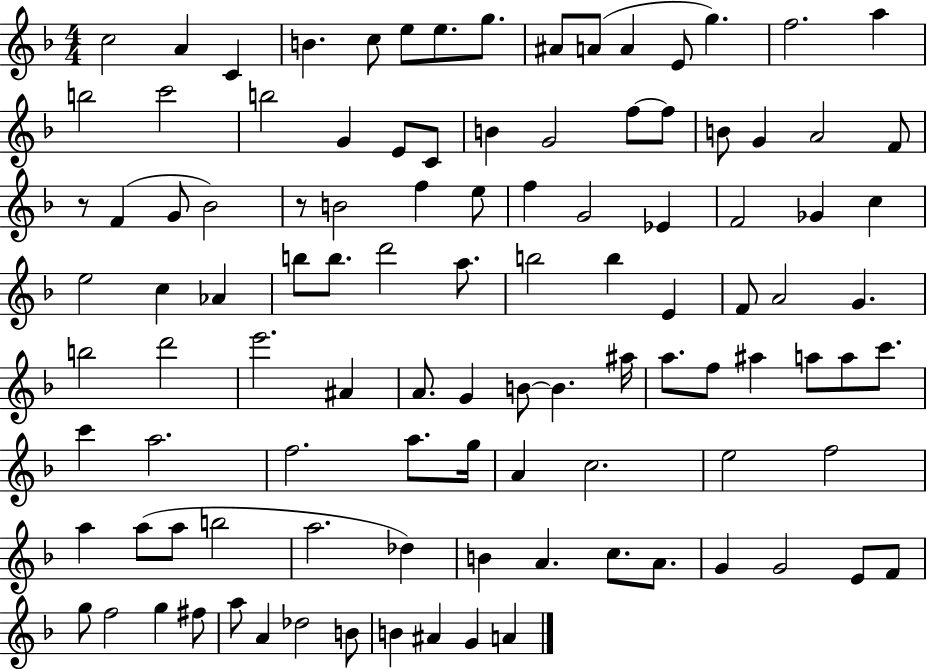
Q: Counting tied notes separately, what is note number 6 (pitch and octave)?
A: E5